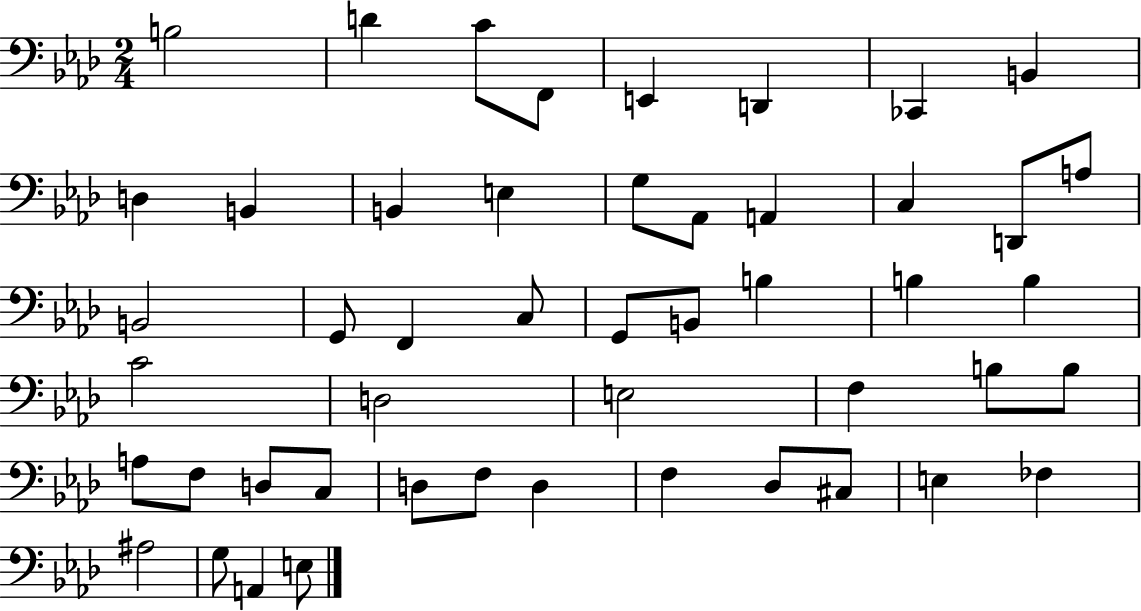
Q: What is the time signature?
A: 2/4